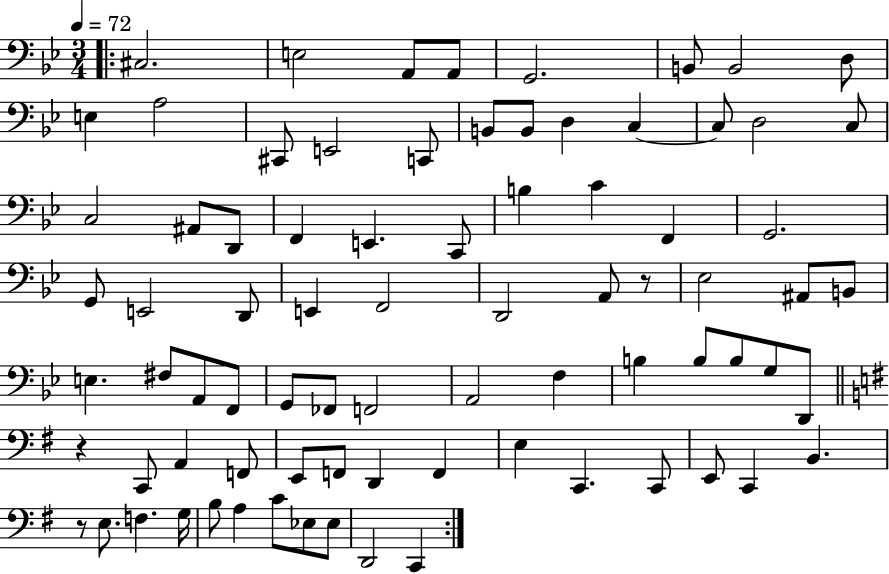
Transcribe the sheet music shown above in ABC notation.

X:1
T:
M:3/4
L:1/8
Q:1/4=72
K:Bb clef=bass
|: ^C,6 | =E,4 A,, A,, | G,,6 | =B,, =B,,4 D, |
=E,2 A,4 | ^C,, =E,,4 =C,, | =B,, =B,, D,2 C,2- | C, D,4 C, |
C,4 ^A,, D,, | F,,2 =E,,3 C,, | =B,2 C2 F,,2 | G,,6 |
G,, =E,,4 D,, | =E,,2 F,,4 | D,,4 A,, z | E,4 ^A,, =B,, |
=E,3 ^F, A,, =F,, | G,, _F,, =F,,4 | A,,4 F,2 | =B,2 =B, =B, G, D,, ||
K:G clef=bass
z2 C,, A,,2 =F,, | E,, =F,, D,,2 =F,,2 | E,2 C,,3 C,, | E,, C,,2 B,,3 |
z E,3/2 =F,3 G,/2 | B, A,2 C _E, _E, | D,,4 C,,2 :|